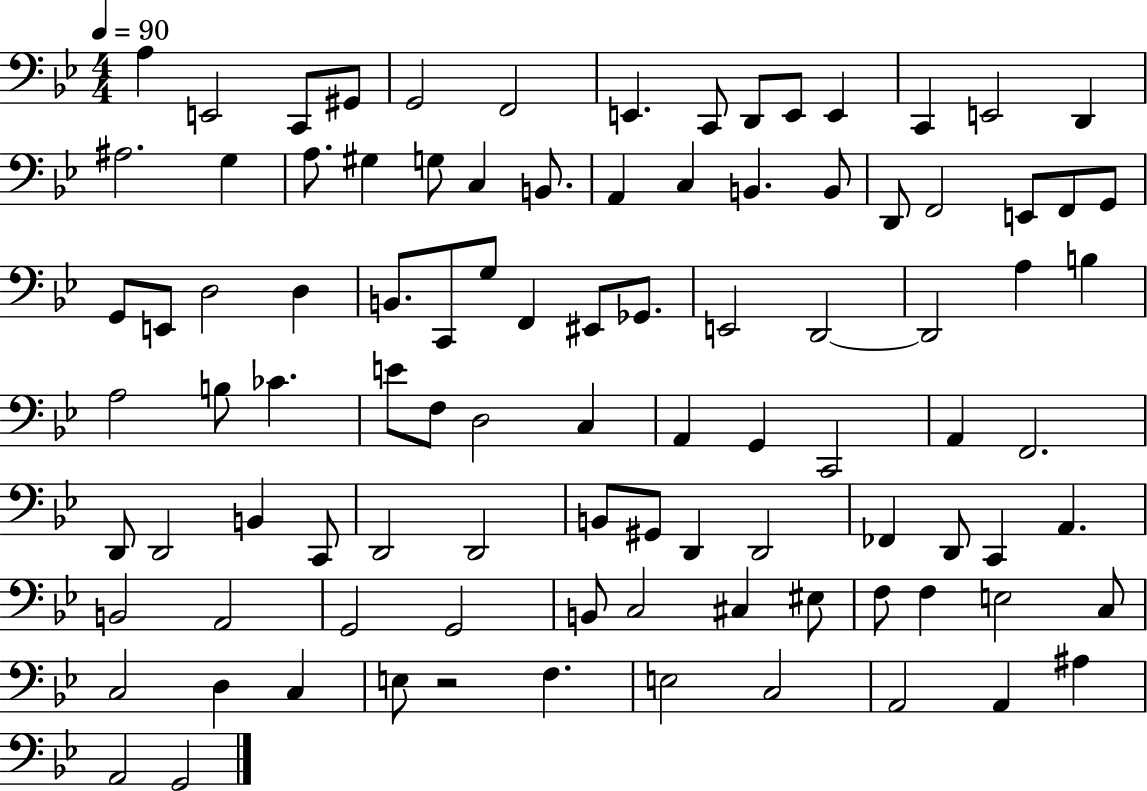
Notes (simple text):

A3/q E2/h C2/e G#2/e G2/h F2/h E2/q. C2/e D2/e E2/e E2/q C2/q E2/h D2/q A#3/h. G3/q A3/e. G#3/q G3/e C3/q B2/e. A2/q C3/q B2/q. B2/e D2/e F2/h E2/e F2/e G2/e G2/e E2/e D3/h D3/q B2/e. C2/e G3/e F2/q E#2/e Gb2/e. E2/h D2/h D2/h A3/q B3/q A3/h B3/e Cb4/q. E4/e F3/e D3/h C3/q A2/q G2/q C2/h A2/q F2/h. D2/e D2/h B2/q C2/e D2/h D2/h B2/e G#2/e D2/q D2/h Fb2/q D2/e C2/q A2/q. B2/h A2/h G2/h G2/h B2/e C3/h C#3/q E#3/e F3/e F3/q E3/h C3/e C3/h D3/q C3/q E3/e R/h F3/q. E3/h C3/h A2/h A2/q A#3/q A2/h G2/h